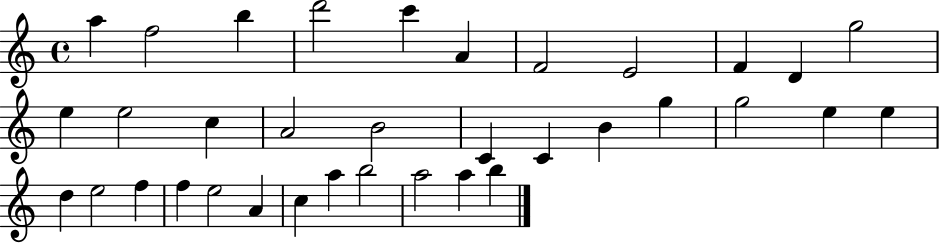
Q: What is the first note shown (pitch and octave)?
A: A5